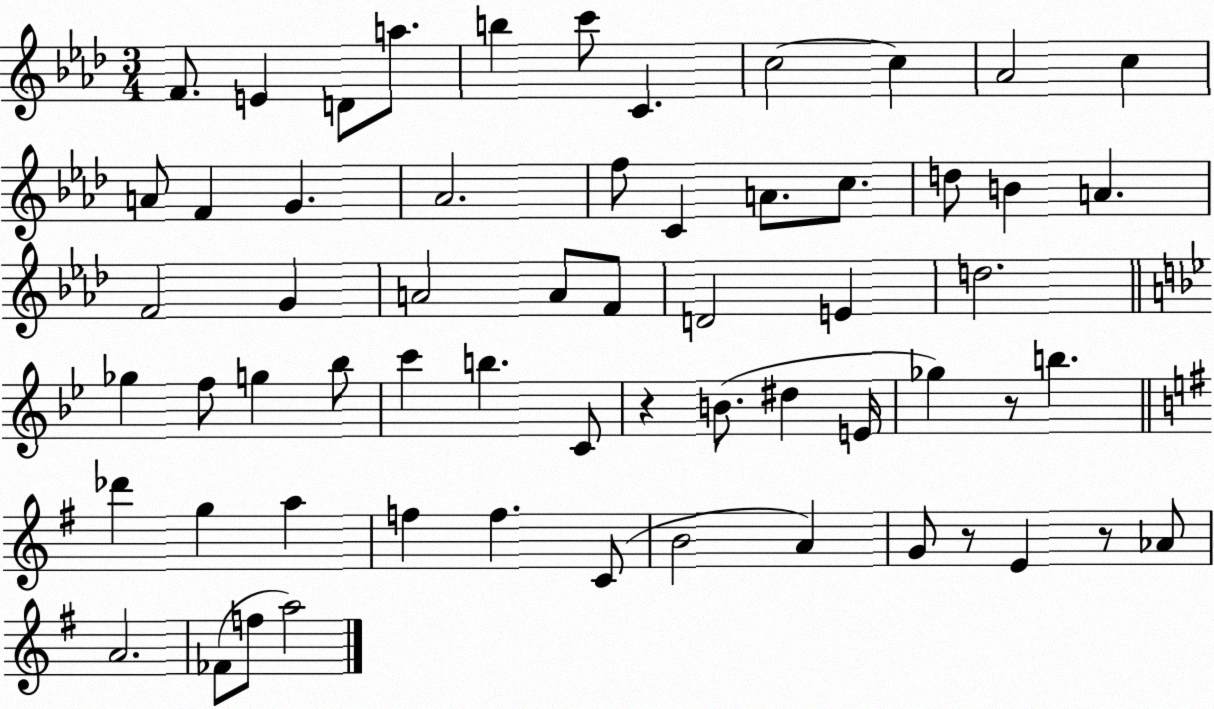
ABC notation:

X:1
T:
M:3/4
L:1/8
K:Ab
F3/2 =E2 =D =a3/2 | =b2 c' C3 | c4- c2 | A4 c2 |
=A F2 G3 | A6 | f C2 =A3/2 c3/2 | =d =B2 =A3 |
F4 G2 | =A4 =A F | =D4 =E2 | =d6 ||
K:Bb
_g2 f =g2 b | c'2 =b3 C | z2 (=B3/2 ^d2 =E/2 | _g2) z =b3 ||
K:G
_d'2 g2 a2 | =f2 =f3 (C | B4 A2) | G z E2 z _A |
A6 | (_F =f a4) |]